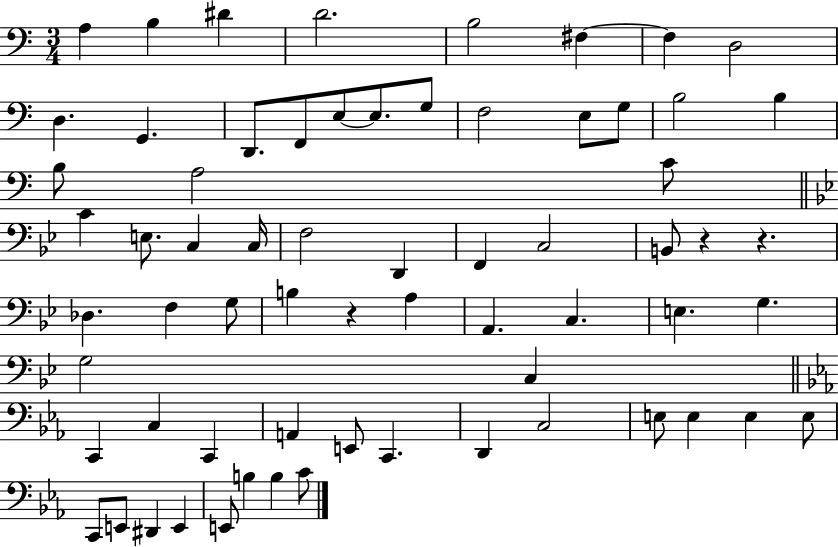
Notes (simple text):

A3/q B3/q D#4/q D4/h. B3/h F#3/q F#3/q D3/h D3/q. G2/q. D2/e. F2/e E3/e E3/e. G3/e F3/h E3/e G3/e B3/h B3/q B3/e A3/h C4/e C4/q E3/e. C3/q C3/s F3/h D2/q F2/q C3/h B2/e R/q R/q. Db3/q. F3/q G3/e B3/q R/q A3/q A2/q. C3/q. E3/q. G3/q. G3/h C3/q C2/q C3/q C2/q A2/q E2/e C2/q. D2/q C3/h E3/e E3/q E3/q E3/e C2/e E2/e D#2/q E2/q E2/e B3/q B3/q C4/e